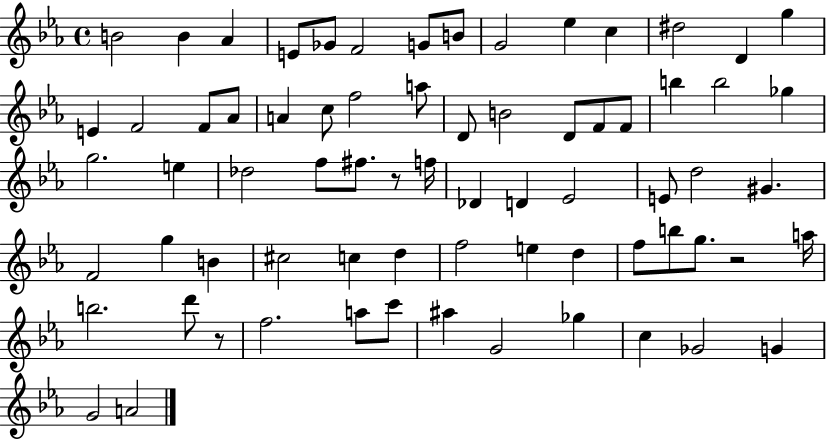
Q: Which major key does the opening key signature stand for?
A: Eb major